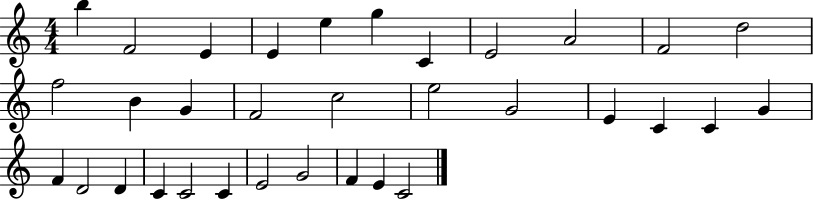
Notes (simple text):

B5/q F4/h E4/q E4/q E5/q G5/q C4/q E4/h A4/h F4/h D5/h F5/h B4/q G4/q F4/h C5/h E5/h G4/h E4/q C4/q C4/q G4/q F4/q D4/h D4/q C4/q C4/h C4/q E4/h G4/h F4/q E4/q C4/h